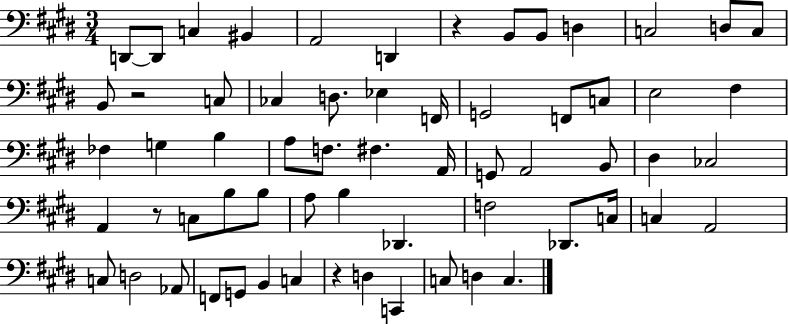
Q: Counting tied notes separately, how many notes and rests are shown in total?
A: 63